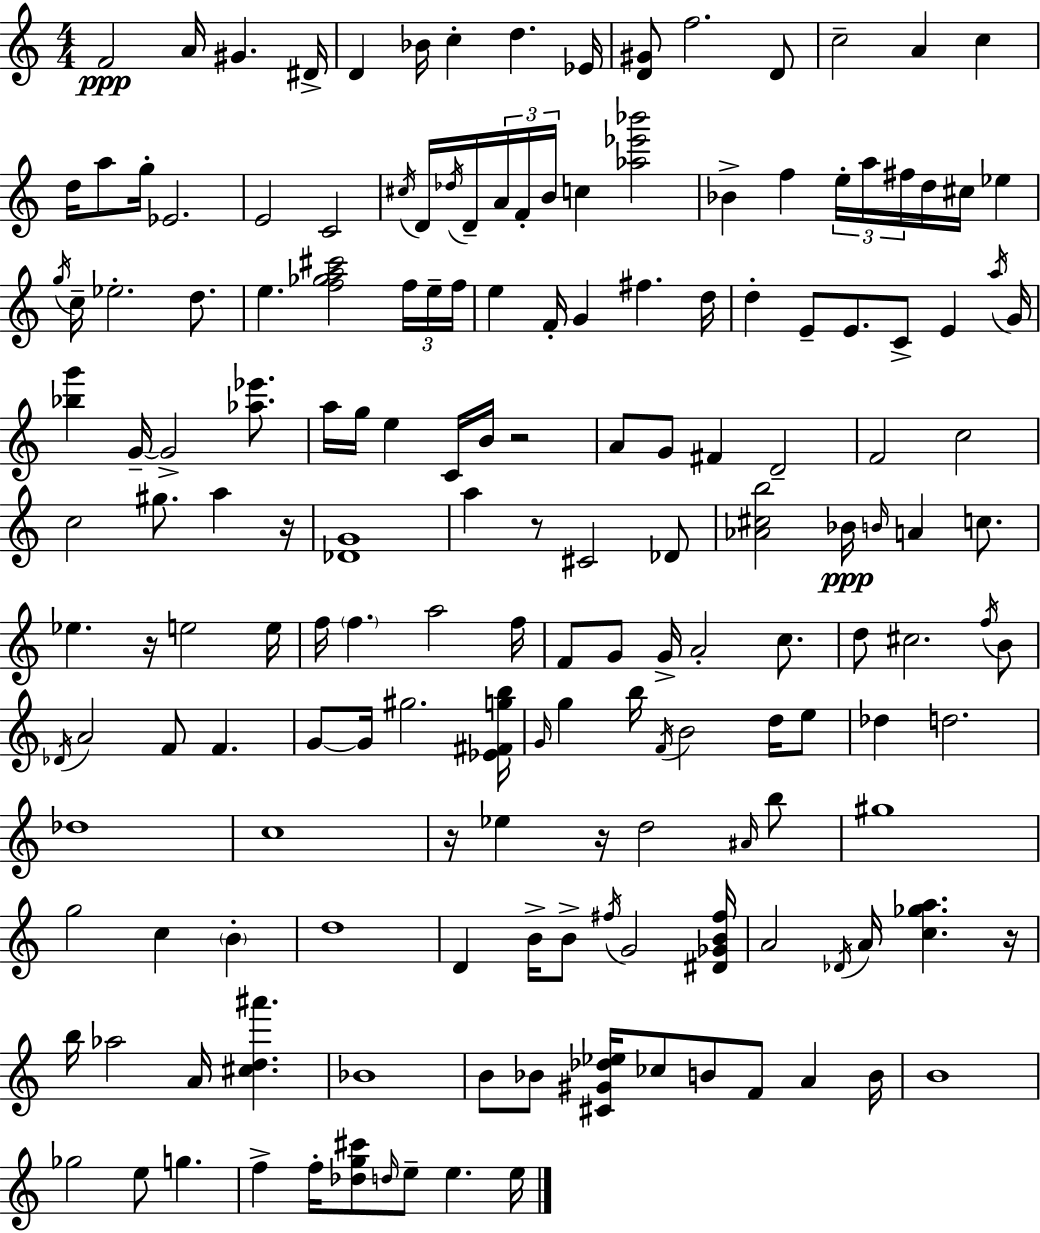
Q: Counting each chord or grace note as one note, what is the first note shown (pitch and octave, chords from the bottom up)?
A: F4